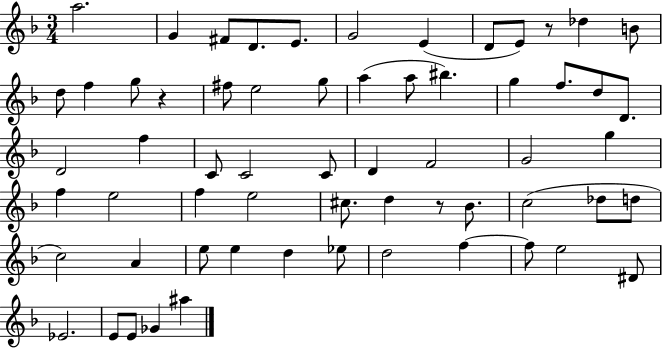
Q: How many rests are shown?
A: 3